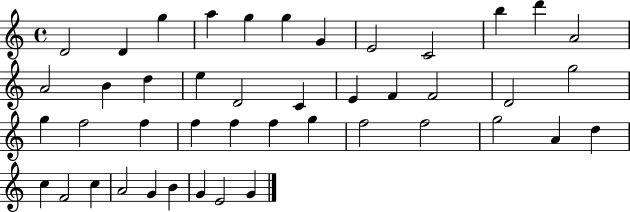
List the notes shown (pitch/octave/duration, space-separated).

D4/h D4/q G5/q A5/q G5/q G5/q G4/q E4/h C4/h B5/q D6/q A4/h A4/h B4/q D5/q E5/q D4/h C4/q E4/q F4/q F4/h D4/h G5/h G5/q F5/h F5/q F5/q F5/q F5/q G5/q F5/h F5/h G5/h A4/q D5/q C5/q F4/h C5/q A4/h G4/q B4/q G4/q E4/h G4/q